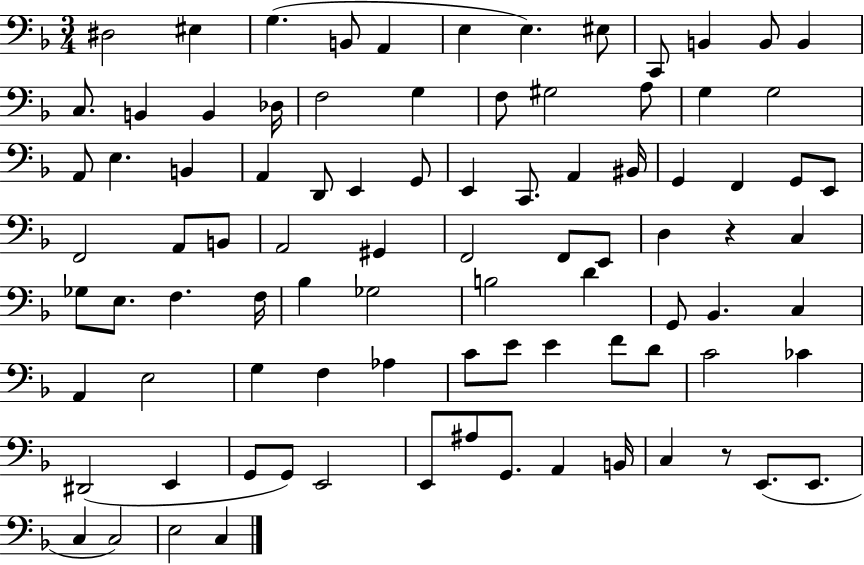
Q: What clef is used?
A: bass